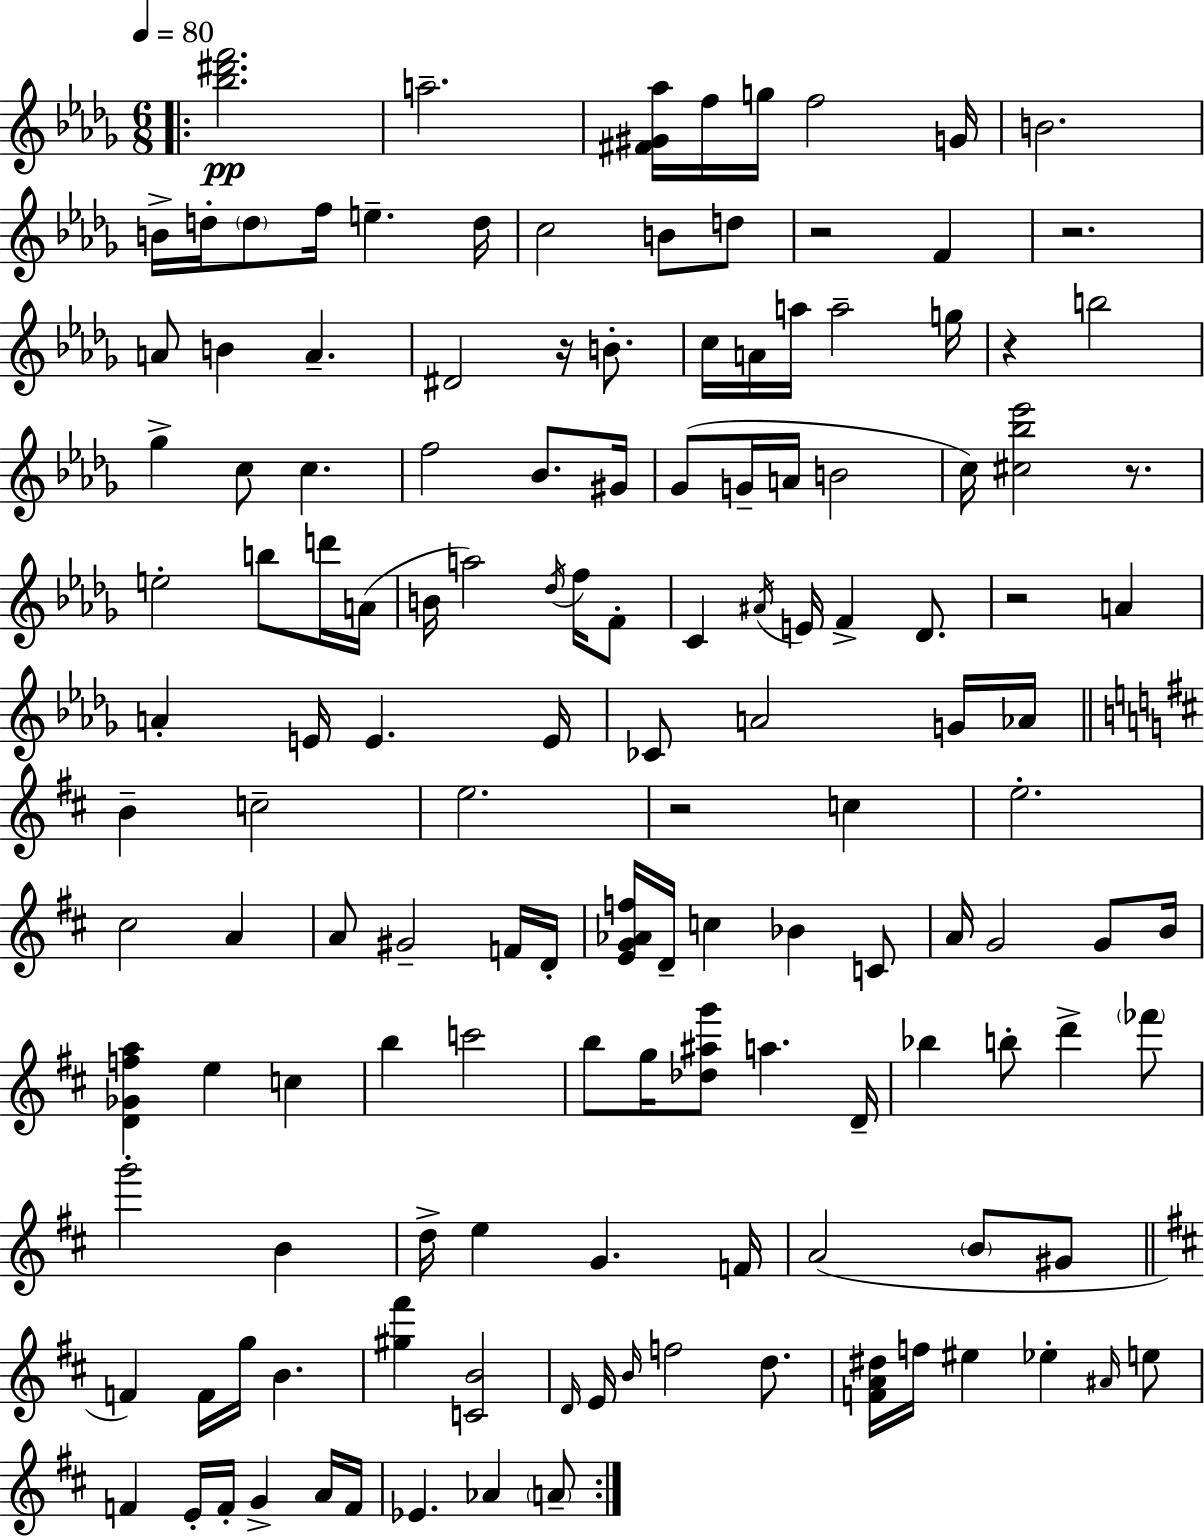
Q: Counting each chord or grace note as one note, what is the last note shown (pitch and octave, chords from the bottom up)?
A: A4